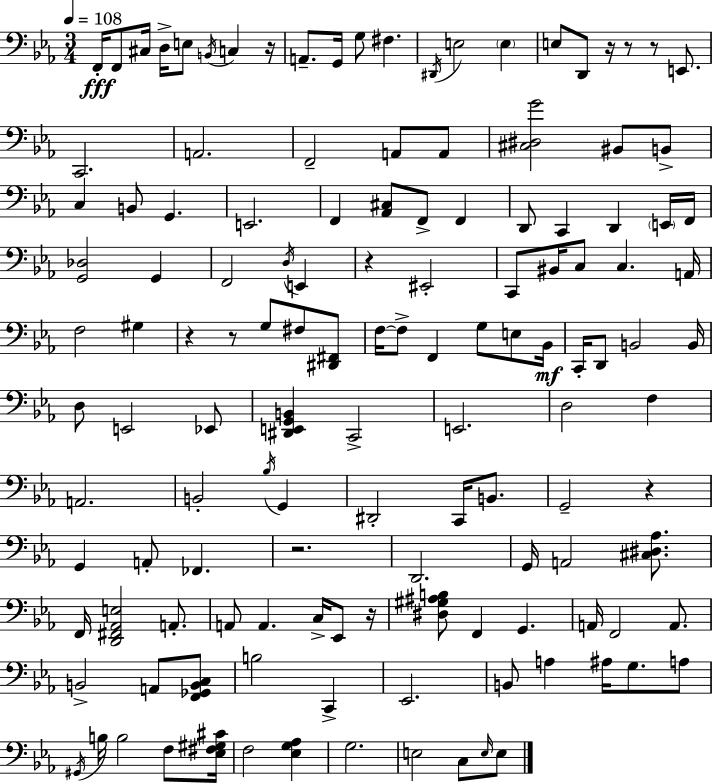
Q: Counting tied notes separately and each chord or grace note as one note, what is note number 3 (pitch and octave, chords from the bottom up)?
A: C#3